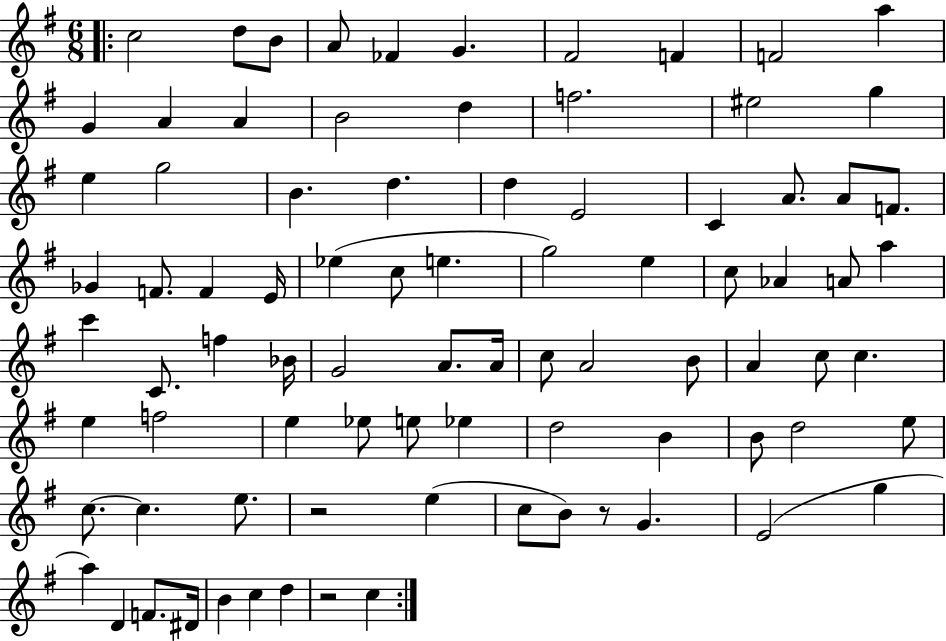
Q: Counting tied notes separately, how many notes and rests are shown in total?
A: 85